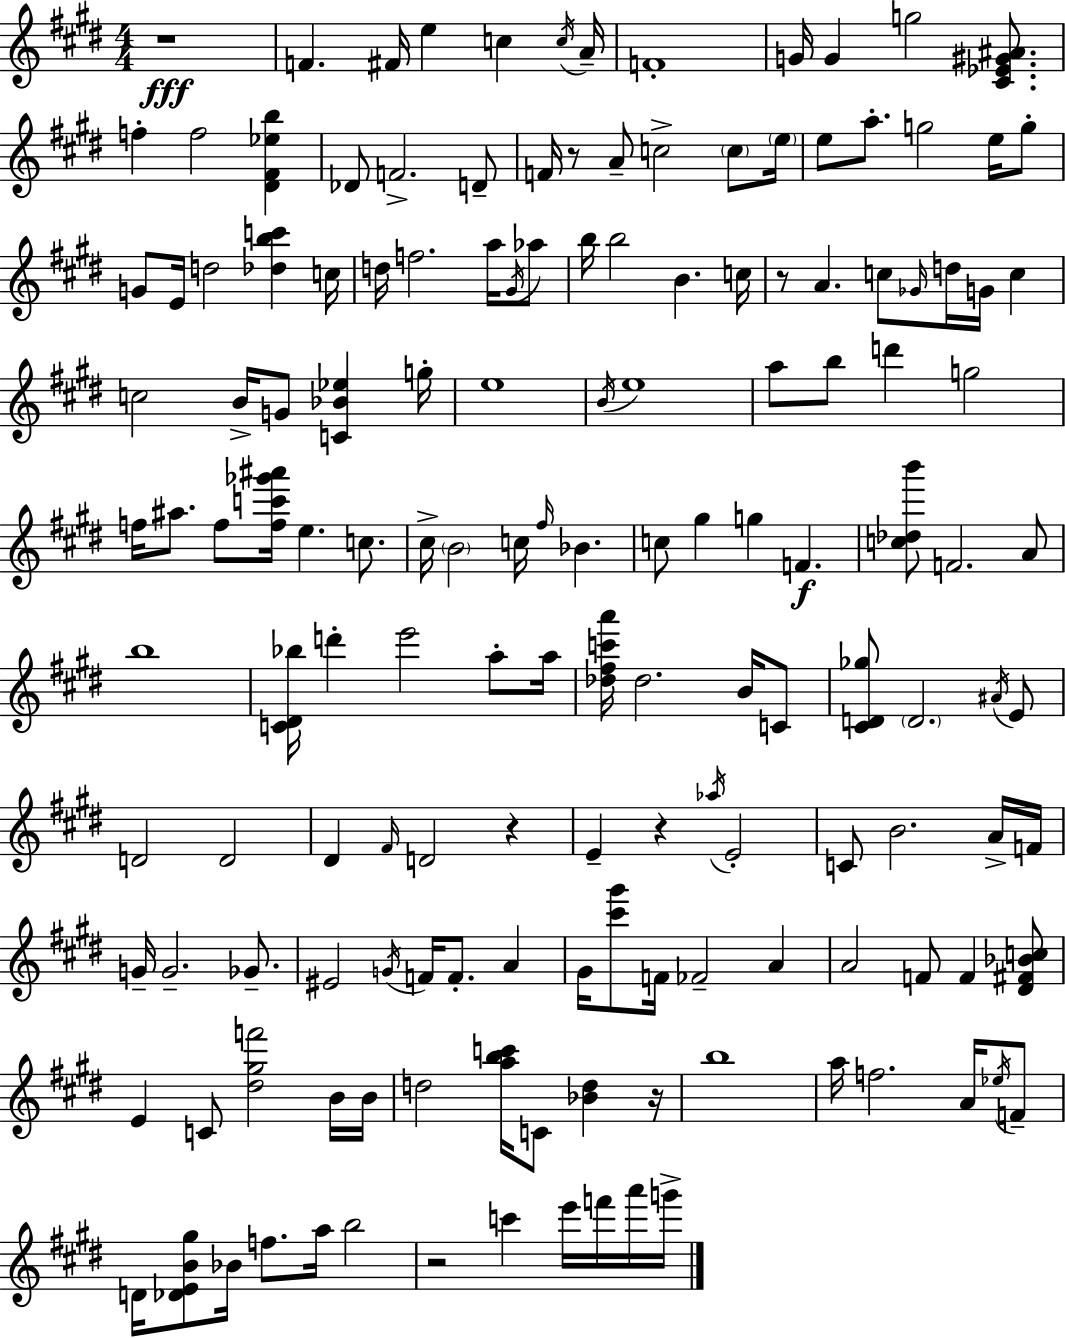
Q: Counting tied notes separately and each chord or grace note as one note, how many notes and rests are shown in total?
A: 153